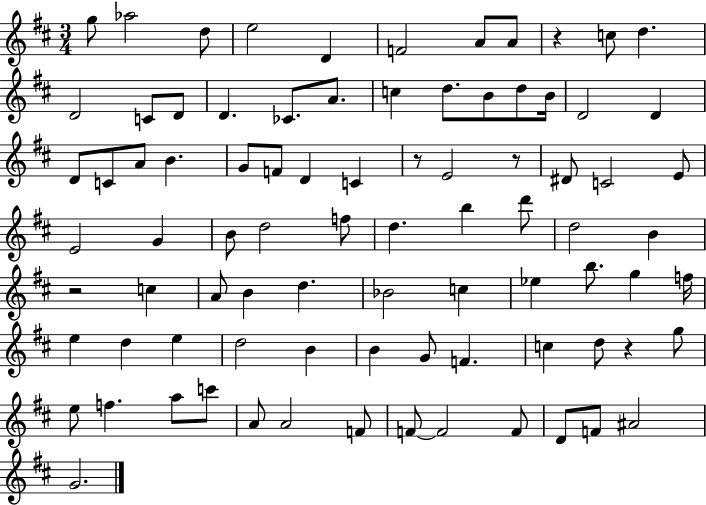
G5/e Ab5/h D5/e E5/h D4/q F4/h A4/e A4/e R/q C5/e D5/q. D4/h C4/e D4/e D4/q. Cb4/e. A4/e. C5/q D5/e. B4/e D5/e B4/s D4/h D4/q D4/e C4/e A4/e B4/q. G4/e F4/e D4/q C4/q R/e E4/h R/e D#4/e C4/h E4/e E4/h G4/q B4/e D5/h F5/e D5/q. B5/q D6/e D5/h B4/q R/h C5/q A4/e B4/q D5/q. Bb4/h C5/q Eb5/q B5/e. G5/q F5/s E5/q D5/q E5/q D5/h B4/q B4/q G4/e F4/q. C5/q D5/e R/q G5/e E5/e F5/q. A5/e C6/e A4/e A4/h F4/e F4/e F4/h F4/e D4/e F4/e A#4/h G4/h.